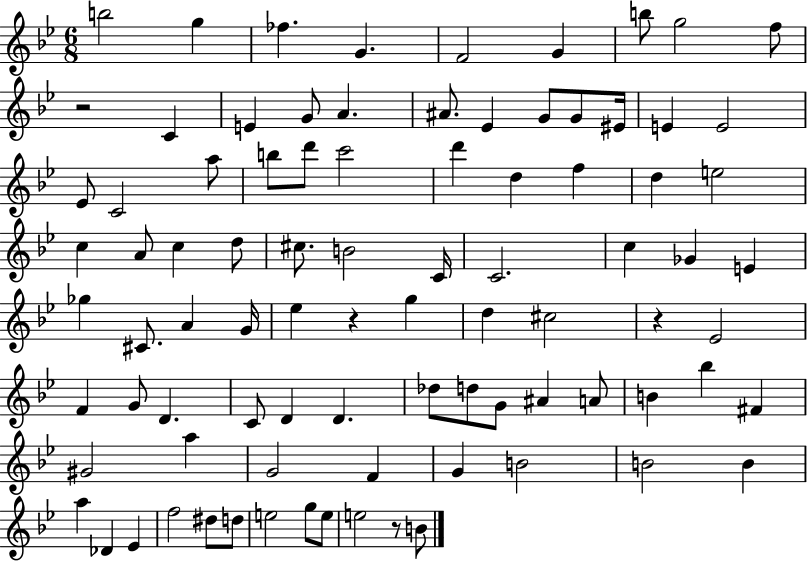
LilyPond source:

{
  \clef treble
  \numericTimeSignature
  \time 6/8
  \key bes \major
  b''2 g''4 | fes''4. g'4. | f'2 g'4 | b''8 g''2 f''8 | \break r2 c'4 | e'4 g'8 a'4. | ais'8. ees'4 g'8 g'8 eis'16 | e'4 e'2 | \break ees'8 c'2 a''8 | b''8 d'''8 c'''2 | d'''4 d''4 f''4 | d''4 e''2 | \break c''4 a'8 c''4 d''8 | cis''8. b'2 c'16 | c'2. | c''4 ges'4 e'4 | \break ges''4 cis'8. a'4 g'16 | ees''4 r4 g''4 | d''4 cis''2 | r4 ees'2 | \break f'4 g'8 d'4. | c'8 d'4 d'4. | des''8 d''8 g'8 ais'4 a'8 | b'4 bes''4 fis'4 | \break gis'2 a''4 | g'2 f'4 | g'4 b'2 | b'2 b'4 | \break a''4 des'4 ees'4 | f''2 dis''8 d''8 | e''2 g''8 e''8 | e''2 r8 b'8 | \break \bar "|."
}